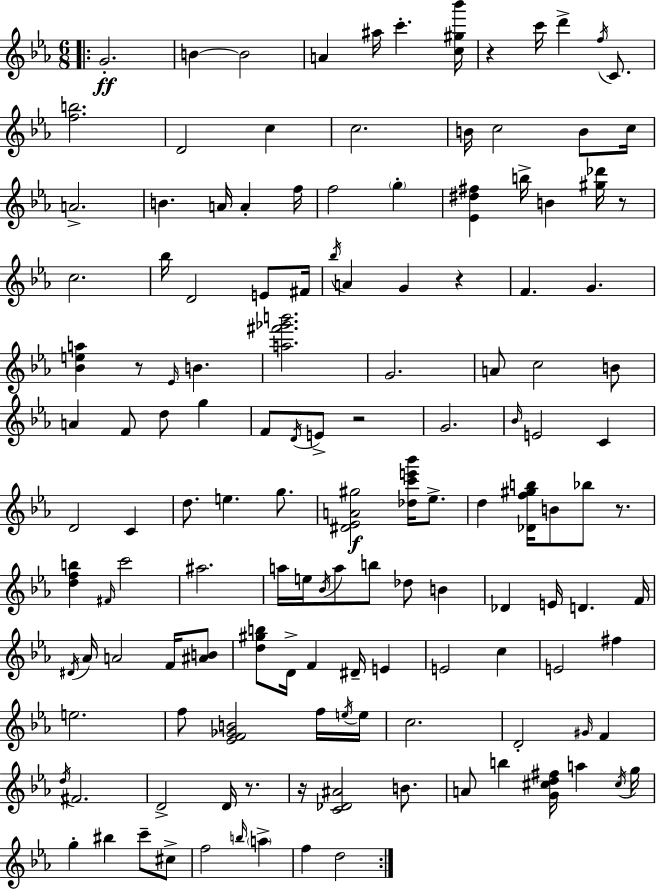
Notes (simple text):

G4/h. B4/q B4/h A4/q A#5/s C6/q. [C5,G#5,Bb6]/s R/q C6/s D6/q {F5/s} C4/e. [F5,B5]/h. D4/h C5/q C5/h. B4/s C5/h B4/e C5/s A4/h. B4/q. A4/s A4/q F5/s F5/h G5/q [Eb4,D#5,F#5]/q B5/s B4/q [G#5,Db6]/s R/e C5/h. Bb5/s D4/h E4/e F#4/s {Bb5/s} A4/q G4/q R/q F4/q. G4/q. [Bb4,E5,A5]/q R/e {Eb4/s} B4/q. [A5,F#6,Gb6,B6]/h. G4/h. A4/e C5/h B4/e A4/q F4/e D5/e G5/q F4/e {D4/s} E4/e R/h G4/h. {Bb4/s} E4/h C4/q D4/h C4/q D5/e. E5/q. G5/e. [D#4,Eb4,A4,G#5]/h [Db5,C6,E6,Bb6]/s Eb5/e. D5/q [Db4,F5,G#5,B5]/s B4/e Bb5/e R/e. [D5,F5,B5]/q {F#4/s} C6/h A#5/h. A5/s E5/s {Bb4/s} A5/e B5/e Db5/e B4/q Db4/q E4/s D4/q. F4/s {D#4/s} Ab4/s A4/h F4/s [A#4,B4]/e [D5,G#5,B5]/e D4/s F4/q D#4/s E4/q E4/h C5/q E4/h F#5/q E5/h. F5/e [Eb4,F4,Gb4,B4]/h F5/s {E5/s} E5/s C5/h. D4/h {G#4/s} F4/q {D5/s} F#4/h. D4/h D4/s R/e. R/s [C4,Db4,A#4]/h B4/e. A4/e B5/q [G4,C#5,D5,F#5]/s A5/q {C#5/s} G5/s G5/q B#5/q C6/e C#5/e F5/h {B5/s} A5/q F5/q D5/h